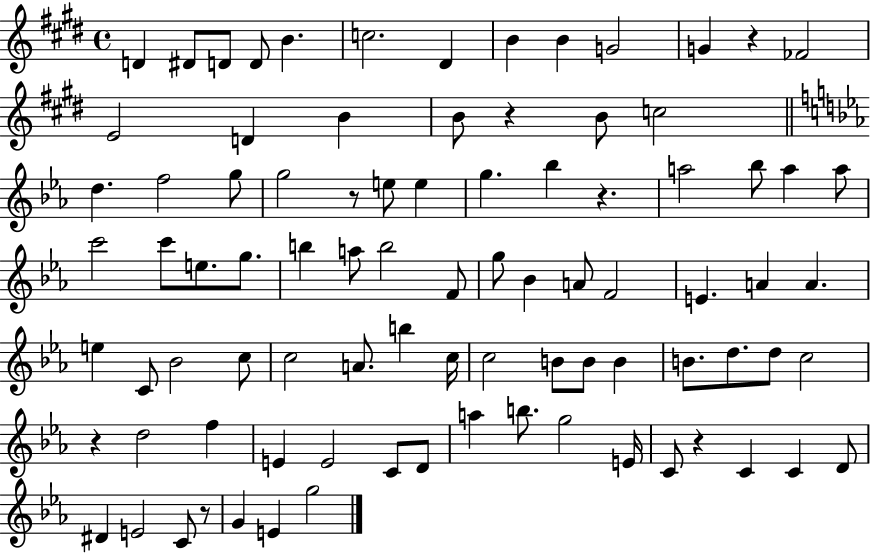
{
  \clef treble
  \time 4/4
  \defaultTimeSignature
  \key e \major
  d'4 dis'8 d'8 d'8 b'4. | c''2. dis'4 | b'4 b'4 g'2 | g'4 r4 fes'2 | \break e'2 d'4 b'4 | b'8 r4 b'8 c''2 | \bar "||" \break \key ees \major d''4. f''2 g''8 | g''2 r8 e''8 e''4 | g''4. bes''4 r4. | a''2 bes''8 a''4 a''8 | \break c'''2 c'''8 e''8. g''8. | b''4 a''8 b''2 f'8 | g''8 bes'4 a'8 f'2 | e'4. a'4 a'4. | \break e''4 c'8 bes'2 c''8 | c''2 a'8. b''4 c''16 | c''2 b'8 b'8 b'4 | b'8. d''8. d''8 c''2 | \break r4 d''2 f''4 | e'4 e'2 c'8 d'8 | a''4 b''8. g''2 e'16 | c'8 r4 c'4 c'4 d'8 | \break dis'4 e'2 c'8 r8 | g'4 e'4 g''2 | \bar "|."
}